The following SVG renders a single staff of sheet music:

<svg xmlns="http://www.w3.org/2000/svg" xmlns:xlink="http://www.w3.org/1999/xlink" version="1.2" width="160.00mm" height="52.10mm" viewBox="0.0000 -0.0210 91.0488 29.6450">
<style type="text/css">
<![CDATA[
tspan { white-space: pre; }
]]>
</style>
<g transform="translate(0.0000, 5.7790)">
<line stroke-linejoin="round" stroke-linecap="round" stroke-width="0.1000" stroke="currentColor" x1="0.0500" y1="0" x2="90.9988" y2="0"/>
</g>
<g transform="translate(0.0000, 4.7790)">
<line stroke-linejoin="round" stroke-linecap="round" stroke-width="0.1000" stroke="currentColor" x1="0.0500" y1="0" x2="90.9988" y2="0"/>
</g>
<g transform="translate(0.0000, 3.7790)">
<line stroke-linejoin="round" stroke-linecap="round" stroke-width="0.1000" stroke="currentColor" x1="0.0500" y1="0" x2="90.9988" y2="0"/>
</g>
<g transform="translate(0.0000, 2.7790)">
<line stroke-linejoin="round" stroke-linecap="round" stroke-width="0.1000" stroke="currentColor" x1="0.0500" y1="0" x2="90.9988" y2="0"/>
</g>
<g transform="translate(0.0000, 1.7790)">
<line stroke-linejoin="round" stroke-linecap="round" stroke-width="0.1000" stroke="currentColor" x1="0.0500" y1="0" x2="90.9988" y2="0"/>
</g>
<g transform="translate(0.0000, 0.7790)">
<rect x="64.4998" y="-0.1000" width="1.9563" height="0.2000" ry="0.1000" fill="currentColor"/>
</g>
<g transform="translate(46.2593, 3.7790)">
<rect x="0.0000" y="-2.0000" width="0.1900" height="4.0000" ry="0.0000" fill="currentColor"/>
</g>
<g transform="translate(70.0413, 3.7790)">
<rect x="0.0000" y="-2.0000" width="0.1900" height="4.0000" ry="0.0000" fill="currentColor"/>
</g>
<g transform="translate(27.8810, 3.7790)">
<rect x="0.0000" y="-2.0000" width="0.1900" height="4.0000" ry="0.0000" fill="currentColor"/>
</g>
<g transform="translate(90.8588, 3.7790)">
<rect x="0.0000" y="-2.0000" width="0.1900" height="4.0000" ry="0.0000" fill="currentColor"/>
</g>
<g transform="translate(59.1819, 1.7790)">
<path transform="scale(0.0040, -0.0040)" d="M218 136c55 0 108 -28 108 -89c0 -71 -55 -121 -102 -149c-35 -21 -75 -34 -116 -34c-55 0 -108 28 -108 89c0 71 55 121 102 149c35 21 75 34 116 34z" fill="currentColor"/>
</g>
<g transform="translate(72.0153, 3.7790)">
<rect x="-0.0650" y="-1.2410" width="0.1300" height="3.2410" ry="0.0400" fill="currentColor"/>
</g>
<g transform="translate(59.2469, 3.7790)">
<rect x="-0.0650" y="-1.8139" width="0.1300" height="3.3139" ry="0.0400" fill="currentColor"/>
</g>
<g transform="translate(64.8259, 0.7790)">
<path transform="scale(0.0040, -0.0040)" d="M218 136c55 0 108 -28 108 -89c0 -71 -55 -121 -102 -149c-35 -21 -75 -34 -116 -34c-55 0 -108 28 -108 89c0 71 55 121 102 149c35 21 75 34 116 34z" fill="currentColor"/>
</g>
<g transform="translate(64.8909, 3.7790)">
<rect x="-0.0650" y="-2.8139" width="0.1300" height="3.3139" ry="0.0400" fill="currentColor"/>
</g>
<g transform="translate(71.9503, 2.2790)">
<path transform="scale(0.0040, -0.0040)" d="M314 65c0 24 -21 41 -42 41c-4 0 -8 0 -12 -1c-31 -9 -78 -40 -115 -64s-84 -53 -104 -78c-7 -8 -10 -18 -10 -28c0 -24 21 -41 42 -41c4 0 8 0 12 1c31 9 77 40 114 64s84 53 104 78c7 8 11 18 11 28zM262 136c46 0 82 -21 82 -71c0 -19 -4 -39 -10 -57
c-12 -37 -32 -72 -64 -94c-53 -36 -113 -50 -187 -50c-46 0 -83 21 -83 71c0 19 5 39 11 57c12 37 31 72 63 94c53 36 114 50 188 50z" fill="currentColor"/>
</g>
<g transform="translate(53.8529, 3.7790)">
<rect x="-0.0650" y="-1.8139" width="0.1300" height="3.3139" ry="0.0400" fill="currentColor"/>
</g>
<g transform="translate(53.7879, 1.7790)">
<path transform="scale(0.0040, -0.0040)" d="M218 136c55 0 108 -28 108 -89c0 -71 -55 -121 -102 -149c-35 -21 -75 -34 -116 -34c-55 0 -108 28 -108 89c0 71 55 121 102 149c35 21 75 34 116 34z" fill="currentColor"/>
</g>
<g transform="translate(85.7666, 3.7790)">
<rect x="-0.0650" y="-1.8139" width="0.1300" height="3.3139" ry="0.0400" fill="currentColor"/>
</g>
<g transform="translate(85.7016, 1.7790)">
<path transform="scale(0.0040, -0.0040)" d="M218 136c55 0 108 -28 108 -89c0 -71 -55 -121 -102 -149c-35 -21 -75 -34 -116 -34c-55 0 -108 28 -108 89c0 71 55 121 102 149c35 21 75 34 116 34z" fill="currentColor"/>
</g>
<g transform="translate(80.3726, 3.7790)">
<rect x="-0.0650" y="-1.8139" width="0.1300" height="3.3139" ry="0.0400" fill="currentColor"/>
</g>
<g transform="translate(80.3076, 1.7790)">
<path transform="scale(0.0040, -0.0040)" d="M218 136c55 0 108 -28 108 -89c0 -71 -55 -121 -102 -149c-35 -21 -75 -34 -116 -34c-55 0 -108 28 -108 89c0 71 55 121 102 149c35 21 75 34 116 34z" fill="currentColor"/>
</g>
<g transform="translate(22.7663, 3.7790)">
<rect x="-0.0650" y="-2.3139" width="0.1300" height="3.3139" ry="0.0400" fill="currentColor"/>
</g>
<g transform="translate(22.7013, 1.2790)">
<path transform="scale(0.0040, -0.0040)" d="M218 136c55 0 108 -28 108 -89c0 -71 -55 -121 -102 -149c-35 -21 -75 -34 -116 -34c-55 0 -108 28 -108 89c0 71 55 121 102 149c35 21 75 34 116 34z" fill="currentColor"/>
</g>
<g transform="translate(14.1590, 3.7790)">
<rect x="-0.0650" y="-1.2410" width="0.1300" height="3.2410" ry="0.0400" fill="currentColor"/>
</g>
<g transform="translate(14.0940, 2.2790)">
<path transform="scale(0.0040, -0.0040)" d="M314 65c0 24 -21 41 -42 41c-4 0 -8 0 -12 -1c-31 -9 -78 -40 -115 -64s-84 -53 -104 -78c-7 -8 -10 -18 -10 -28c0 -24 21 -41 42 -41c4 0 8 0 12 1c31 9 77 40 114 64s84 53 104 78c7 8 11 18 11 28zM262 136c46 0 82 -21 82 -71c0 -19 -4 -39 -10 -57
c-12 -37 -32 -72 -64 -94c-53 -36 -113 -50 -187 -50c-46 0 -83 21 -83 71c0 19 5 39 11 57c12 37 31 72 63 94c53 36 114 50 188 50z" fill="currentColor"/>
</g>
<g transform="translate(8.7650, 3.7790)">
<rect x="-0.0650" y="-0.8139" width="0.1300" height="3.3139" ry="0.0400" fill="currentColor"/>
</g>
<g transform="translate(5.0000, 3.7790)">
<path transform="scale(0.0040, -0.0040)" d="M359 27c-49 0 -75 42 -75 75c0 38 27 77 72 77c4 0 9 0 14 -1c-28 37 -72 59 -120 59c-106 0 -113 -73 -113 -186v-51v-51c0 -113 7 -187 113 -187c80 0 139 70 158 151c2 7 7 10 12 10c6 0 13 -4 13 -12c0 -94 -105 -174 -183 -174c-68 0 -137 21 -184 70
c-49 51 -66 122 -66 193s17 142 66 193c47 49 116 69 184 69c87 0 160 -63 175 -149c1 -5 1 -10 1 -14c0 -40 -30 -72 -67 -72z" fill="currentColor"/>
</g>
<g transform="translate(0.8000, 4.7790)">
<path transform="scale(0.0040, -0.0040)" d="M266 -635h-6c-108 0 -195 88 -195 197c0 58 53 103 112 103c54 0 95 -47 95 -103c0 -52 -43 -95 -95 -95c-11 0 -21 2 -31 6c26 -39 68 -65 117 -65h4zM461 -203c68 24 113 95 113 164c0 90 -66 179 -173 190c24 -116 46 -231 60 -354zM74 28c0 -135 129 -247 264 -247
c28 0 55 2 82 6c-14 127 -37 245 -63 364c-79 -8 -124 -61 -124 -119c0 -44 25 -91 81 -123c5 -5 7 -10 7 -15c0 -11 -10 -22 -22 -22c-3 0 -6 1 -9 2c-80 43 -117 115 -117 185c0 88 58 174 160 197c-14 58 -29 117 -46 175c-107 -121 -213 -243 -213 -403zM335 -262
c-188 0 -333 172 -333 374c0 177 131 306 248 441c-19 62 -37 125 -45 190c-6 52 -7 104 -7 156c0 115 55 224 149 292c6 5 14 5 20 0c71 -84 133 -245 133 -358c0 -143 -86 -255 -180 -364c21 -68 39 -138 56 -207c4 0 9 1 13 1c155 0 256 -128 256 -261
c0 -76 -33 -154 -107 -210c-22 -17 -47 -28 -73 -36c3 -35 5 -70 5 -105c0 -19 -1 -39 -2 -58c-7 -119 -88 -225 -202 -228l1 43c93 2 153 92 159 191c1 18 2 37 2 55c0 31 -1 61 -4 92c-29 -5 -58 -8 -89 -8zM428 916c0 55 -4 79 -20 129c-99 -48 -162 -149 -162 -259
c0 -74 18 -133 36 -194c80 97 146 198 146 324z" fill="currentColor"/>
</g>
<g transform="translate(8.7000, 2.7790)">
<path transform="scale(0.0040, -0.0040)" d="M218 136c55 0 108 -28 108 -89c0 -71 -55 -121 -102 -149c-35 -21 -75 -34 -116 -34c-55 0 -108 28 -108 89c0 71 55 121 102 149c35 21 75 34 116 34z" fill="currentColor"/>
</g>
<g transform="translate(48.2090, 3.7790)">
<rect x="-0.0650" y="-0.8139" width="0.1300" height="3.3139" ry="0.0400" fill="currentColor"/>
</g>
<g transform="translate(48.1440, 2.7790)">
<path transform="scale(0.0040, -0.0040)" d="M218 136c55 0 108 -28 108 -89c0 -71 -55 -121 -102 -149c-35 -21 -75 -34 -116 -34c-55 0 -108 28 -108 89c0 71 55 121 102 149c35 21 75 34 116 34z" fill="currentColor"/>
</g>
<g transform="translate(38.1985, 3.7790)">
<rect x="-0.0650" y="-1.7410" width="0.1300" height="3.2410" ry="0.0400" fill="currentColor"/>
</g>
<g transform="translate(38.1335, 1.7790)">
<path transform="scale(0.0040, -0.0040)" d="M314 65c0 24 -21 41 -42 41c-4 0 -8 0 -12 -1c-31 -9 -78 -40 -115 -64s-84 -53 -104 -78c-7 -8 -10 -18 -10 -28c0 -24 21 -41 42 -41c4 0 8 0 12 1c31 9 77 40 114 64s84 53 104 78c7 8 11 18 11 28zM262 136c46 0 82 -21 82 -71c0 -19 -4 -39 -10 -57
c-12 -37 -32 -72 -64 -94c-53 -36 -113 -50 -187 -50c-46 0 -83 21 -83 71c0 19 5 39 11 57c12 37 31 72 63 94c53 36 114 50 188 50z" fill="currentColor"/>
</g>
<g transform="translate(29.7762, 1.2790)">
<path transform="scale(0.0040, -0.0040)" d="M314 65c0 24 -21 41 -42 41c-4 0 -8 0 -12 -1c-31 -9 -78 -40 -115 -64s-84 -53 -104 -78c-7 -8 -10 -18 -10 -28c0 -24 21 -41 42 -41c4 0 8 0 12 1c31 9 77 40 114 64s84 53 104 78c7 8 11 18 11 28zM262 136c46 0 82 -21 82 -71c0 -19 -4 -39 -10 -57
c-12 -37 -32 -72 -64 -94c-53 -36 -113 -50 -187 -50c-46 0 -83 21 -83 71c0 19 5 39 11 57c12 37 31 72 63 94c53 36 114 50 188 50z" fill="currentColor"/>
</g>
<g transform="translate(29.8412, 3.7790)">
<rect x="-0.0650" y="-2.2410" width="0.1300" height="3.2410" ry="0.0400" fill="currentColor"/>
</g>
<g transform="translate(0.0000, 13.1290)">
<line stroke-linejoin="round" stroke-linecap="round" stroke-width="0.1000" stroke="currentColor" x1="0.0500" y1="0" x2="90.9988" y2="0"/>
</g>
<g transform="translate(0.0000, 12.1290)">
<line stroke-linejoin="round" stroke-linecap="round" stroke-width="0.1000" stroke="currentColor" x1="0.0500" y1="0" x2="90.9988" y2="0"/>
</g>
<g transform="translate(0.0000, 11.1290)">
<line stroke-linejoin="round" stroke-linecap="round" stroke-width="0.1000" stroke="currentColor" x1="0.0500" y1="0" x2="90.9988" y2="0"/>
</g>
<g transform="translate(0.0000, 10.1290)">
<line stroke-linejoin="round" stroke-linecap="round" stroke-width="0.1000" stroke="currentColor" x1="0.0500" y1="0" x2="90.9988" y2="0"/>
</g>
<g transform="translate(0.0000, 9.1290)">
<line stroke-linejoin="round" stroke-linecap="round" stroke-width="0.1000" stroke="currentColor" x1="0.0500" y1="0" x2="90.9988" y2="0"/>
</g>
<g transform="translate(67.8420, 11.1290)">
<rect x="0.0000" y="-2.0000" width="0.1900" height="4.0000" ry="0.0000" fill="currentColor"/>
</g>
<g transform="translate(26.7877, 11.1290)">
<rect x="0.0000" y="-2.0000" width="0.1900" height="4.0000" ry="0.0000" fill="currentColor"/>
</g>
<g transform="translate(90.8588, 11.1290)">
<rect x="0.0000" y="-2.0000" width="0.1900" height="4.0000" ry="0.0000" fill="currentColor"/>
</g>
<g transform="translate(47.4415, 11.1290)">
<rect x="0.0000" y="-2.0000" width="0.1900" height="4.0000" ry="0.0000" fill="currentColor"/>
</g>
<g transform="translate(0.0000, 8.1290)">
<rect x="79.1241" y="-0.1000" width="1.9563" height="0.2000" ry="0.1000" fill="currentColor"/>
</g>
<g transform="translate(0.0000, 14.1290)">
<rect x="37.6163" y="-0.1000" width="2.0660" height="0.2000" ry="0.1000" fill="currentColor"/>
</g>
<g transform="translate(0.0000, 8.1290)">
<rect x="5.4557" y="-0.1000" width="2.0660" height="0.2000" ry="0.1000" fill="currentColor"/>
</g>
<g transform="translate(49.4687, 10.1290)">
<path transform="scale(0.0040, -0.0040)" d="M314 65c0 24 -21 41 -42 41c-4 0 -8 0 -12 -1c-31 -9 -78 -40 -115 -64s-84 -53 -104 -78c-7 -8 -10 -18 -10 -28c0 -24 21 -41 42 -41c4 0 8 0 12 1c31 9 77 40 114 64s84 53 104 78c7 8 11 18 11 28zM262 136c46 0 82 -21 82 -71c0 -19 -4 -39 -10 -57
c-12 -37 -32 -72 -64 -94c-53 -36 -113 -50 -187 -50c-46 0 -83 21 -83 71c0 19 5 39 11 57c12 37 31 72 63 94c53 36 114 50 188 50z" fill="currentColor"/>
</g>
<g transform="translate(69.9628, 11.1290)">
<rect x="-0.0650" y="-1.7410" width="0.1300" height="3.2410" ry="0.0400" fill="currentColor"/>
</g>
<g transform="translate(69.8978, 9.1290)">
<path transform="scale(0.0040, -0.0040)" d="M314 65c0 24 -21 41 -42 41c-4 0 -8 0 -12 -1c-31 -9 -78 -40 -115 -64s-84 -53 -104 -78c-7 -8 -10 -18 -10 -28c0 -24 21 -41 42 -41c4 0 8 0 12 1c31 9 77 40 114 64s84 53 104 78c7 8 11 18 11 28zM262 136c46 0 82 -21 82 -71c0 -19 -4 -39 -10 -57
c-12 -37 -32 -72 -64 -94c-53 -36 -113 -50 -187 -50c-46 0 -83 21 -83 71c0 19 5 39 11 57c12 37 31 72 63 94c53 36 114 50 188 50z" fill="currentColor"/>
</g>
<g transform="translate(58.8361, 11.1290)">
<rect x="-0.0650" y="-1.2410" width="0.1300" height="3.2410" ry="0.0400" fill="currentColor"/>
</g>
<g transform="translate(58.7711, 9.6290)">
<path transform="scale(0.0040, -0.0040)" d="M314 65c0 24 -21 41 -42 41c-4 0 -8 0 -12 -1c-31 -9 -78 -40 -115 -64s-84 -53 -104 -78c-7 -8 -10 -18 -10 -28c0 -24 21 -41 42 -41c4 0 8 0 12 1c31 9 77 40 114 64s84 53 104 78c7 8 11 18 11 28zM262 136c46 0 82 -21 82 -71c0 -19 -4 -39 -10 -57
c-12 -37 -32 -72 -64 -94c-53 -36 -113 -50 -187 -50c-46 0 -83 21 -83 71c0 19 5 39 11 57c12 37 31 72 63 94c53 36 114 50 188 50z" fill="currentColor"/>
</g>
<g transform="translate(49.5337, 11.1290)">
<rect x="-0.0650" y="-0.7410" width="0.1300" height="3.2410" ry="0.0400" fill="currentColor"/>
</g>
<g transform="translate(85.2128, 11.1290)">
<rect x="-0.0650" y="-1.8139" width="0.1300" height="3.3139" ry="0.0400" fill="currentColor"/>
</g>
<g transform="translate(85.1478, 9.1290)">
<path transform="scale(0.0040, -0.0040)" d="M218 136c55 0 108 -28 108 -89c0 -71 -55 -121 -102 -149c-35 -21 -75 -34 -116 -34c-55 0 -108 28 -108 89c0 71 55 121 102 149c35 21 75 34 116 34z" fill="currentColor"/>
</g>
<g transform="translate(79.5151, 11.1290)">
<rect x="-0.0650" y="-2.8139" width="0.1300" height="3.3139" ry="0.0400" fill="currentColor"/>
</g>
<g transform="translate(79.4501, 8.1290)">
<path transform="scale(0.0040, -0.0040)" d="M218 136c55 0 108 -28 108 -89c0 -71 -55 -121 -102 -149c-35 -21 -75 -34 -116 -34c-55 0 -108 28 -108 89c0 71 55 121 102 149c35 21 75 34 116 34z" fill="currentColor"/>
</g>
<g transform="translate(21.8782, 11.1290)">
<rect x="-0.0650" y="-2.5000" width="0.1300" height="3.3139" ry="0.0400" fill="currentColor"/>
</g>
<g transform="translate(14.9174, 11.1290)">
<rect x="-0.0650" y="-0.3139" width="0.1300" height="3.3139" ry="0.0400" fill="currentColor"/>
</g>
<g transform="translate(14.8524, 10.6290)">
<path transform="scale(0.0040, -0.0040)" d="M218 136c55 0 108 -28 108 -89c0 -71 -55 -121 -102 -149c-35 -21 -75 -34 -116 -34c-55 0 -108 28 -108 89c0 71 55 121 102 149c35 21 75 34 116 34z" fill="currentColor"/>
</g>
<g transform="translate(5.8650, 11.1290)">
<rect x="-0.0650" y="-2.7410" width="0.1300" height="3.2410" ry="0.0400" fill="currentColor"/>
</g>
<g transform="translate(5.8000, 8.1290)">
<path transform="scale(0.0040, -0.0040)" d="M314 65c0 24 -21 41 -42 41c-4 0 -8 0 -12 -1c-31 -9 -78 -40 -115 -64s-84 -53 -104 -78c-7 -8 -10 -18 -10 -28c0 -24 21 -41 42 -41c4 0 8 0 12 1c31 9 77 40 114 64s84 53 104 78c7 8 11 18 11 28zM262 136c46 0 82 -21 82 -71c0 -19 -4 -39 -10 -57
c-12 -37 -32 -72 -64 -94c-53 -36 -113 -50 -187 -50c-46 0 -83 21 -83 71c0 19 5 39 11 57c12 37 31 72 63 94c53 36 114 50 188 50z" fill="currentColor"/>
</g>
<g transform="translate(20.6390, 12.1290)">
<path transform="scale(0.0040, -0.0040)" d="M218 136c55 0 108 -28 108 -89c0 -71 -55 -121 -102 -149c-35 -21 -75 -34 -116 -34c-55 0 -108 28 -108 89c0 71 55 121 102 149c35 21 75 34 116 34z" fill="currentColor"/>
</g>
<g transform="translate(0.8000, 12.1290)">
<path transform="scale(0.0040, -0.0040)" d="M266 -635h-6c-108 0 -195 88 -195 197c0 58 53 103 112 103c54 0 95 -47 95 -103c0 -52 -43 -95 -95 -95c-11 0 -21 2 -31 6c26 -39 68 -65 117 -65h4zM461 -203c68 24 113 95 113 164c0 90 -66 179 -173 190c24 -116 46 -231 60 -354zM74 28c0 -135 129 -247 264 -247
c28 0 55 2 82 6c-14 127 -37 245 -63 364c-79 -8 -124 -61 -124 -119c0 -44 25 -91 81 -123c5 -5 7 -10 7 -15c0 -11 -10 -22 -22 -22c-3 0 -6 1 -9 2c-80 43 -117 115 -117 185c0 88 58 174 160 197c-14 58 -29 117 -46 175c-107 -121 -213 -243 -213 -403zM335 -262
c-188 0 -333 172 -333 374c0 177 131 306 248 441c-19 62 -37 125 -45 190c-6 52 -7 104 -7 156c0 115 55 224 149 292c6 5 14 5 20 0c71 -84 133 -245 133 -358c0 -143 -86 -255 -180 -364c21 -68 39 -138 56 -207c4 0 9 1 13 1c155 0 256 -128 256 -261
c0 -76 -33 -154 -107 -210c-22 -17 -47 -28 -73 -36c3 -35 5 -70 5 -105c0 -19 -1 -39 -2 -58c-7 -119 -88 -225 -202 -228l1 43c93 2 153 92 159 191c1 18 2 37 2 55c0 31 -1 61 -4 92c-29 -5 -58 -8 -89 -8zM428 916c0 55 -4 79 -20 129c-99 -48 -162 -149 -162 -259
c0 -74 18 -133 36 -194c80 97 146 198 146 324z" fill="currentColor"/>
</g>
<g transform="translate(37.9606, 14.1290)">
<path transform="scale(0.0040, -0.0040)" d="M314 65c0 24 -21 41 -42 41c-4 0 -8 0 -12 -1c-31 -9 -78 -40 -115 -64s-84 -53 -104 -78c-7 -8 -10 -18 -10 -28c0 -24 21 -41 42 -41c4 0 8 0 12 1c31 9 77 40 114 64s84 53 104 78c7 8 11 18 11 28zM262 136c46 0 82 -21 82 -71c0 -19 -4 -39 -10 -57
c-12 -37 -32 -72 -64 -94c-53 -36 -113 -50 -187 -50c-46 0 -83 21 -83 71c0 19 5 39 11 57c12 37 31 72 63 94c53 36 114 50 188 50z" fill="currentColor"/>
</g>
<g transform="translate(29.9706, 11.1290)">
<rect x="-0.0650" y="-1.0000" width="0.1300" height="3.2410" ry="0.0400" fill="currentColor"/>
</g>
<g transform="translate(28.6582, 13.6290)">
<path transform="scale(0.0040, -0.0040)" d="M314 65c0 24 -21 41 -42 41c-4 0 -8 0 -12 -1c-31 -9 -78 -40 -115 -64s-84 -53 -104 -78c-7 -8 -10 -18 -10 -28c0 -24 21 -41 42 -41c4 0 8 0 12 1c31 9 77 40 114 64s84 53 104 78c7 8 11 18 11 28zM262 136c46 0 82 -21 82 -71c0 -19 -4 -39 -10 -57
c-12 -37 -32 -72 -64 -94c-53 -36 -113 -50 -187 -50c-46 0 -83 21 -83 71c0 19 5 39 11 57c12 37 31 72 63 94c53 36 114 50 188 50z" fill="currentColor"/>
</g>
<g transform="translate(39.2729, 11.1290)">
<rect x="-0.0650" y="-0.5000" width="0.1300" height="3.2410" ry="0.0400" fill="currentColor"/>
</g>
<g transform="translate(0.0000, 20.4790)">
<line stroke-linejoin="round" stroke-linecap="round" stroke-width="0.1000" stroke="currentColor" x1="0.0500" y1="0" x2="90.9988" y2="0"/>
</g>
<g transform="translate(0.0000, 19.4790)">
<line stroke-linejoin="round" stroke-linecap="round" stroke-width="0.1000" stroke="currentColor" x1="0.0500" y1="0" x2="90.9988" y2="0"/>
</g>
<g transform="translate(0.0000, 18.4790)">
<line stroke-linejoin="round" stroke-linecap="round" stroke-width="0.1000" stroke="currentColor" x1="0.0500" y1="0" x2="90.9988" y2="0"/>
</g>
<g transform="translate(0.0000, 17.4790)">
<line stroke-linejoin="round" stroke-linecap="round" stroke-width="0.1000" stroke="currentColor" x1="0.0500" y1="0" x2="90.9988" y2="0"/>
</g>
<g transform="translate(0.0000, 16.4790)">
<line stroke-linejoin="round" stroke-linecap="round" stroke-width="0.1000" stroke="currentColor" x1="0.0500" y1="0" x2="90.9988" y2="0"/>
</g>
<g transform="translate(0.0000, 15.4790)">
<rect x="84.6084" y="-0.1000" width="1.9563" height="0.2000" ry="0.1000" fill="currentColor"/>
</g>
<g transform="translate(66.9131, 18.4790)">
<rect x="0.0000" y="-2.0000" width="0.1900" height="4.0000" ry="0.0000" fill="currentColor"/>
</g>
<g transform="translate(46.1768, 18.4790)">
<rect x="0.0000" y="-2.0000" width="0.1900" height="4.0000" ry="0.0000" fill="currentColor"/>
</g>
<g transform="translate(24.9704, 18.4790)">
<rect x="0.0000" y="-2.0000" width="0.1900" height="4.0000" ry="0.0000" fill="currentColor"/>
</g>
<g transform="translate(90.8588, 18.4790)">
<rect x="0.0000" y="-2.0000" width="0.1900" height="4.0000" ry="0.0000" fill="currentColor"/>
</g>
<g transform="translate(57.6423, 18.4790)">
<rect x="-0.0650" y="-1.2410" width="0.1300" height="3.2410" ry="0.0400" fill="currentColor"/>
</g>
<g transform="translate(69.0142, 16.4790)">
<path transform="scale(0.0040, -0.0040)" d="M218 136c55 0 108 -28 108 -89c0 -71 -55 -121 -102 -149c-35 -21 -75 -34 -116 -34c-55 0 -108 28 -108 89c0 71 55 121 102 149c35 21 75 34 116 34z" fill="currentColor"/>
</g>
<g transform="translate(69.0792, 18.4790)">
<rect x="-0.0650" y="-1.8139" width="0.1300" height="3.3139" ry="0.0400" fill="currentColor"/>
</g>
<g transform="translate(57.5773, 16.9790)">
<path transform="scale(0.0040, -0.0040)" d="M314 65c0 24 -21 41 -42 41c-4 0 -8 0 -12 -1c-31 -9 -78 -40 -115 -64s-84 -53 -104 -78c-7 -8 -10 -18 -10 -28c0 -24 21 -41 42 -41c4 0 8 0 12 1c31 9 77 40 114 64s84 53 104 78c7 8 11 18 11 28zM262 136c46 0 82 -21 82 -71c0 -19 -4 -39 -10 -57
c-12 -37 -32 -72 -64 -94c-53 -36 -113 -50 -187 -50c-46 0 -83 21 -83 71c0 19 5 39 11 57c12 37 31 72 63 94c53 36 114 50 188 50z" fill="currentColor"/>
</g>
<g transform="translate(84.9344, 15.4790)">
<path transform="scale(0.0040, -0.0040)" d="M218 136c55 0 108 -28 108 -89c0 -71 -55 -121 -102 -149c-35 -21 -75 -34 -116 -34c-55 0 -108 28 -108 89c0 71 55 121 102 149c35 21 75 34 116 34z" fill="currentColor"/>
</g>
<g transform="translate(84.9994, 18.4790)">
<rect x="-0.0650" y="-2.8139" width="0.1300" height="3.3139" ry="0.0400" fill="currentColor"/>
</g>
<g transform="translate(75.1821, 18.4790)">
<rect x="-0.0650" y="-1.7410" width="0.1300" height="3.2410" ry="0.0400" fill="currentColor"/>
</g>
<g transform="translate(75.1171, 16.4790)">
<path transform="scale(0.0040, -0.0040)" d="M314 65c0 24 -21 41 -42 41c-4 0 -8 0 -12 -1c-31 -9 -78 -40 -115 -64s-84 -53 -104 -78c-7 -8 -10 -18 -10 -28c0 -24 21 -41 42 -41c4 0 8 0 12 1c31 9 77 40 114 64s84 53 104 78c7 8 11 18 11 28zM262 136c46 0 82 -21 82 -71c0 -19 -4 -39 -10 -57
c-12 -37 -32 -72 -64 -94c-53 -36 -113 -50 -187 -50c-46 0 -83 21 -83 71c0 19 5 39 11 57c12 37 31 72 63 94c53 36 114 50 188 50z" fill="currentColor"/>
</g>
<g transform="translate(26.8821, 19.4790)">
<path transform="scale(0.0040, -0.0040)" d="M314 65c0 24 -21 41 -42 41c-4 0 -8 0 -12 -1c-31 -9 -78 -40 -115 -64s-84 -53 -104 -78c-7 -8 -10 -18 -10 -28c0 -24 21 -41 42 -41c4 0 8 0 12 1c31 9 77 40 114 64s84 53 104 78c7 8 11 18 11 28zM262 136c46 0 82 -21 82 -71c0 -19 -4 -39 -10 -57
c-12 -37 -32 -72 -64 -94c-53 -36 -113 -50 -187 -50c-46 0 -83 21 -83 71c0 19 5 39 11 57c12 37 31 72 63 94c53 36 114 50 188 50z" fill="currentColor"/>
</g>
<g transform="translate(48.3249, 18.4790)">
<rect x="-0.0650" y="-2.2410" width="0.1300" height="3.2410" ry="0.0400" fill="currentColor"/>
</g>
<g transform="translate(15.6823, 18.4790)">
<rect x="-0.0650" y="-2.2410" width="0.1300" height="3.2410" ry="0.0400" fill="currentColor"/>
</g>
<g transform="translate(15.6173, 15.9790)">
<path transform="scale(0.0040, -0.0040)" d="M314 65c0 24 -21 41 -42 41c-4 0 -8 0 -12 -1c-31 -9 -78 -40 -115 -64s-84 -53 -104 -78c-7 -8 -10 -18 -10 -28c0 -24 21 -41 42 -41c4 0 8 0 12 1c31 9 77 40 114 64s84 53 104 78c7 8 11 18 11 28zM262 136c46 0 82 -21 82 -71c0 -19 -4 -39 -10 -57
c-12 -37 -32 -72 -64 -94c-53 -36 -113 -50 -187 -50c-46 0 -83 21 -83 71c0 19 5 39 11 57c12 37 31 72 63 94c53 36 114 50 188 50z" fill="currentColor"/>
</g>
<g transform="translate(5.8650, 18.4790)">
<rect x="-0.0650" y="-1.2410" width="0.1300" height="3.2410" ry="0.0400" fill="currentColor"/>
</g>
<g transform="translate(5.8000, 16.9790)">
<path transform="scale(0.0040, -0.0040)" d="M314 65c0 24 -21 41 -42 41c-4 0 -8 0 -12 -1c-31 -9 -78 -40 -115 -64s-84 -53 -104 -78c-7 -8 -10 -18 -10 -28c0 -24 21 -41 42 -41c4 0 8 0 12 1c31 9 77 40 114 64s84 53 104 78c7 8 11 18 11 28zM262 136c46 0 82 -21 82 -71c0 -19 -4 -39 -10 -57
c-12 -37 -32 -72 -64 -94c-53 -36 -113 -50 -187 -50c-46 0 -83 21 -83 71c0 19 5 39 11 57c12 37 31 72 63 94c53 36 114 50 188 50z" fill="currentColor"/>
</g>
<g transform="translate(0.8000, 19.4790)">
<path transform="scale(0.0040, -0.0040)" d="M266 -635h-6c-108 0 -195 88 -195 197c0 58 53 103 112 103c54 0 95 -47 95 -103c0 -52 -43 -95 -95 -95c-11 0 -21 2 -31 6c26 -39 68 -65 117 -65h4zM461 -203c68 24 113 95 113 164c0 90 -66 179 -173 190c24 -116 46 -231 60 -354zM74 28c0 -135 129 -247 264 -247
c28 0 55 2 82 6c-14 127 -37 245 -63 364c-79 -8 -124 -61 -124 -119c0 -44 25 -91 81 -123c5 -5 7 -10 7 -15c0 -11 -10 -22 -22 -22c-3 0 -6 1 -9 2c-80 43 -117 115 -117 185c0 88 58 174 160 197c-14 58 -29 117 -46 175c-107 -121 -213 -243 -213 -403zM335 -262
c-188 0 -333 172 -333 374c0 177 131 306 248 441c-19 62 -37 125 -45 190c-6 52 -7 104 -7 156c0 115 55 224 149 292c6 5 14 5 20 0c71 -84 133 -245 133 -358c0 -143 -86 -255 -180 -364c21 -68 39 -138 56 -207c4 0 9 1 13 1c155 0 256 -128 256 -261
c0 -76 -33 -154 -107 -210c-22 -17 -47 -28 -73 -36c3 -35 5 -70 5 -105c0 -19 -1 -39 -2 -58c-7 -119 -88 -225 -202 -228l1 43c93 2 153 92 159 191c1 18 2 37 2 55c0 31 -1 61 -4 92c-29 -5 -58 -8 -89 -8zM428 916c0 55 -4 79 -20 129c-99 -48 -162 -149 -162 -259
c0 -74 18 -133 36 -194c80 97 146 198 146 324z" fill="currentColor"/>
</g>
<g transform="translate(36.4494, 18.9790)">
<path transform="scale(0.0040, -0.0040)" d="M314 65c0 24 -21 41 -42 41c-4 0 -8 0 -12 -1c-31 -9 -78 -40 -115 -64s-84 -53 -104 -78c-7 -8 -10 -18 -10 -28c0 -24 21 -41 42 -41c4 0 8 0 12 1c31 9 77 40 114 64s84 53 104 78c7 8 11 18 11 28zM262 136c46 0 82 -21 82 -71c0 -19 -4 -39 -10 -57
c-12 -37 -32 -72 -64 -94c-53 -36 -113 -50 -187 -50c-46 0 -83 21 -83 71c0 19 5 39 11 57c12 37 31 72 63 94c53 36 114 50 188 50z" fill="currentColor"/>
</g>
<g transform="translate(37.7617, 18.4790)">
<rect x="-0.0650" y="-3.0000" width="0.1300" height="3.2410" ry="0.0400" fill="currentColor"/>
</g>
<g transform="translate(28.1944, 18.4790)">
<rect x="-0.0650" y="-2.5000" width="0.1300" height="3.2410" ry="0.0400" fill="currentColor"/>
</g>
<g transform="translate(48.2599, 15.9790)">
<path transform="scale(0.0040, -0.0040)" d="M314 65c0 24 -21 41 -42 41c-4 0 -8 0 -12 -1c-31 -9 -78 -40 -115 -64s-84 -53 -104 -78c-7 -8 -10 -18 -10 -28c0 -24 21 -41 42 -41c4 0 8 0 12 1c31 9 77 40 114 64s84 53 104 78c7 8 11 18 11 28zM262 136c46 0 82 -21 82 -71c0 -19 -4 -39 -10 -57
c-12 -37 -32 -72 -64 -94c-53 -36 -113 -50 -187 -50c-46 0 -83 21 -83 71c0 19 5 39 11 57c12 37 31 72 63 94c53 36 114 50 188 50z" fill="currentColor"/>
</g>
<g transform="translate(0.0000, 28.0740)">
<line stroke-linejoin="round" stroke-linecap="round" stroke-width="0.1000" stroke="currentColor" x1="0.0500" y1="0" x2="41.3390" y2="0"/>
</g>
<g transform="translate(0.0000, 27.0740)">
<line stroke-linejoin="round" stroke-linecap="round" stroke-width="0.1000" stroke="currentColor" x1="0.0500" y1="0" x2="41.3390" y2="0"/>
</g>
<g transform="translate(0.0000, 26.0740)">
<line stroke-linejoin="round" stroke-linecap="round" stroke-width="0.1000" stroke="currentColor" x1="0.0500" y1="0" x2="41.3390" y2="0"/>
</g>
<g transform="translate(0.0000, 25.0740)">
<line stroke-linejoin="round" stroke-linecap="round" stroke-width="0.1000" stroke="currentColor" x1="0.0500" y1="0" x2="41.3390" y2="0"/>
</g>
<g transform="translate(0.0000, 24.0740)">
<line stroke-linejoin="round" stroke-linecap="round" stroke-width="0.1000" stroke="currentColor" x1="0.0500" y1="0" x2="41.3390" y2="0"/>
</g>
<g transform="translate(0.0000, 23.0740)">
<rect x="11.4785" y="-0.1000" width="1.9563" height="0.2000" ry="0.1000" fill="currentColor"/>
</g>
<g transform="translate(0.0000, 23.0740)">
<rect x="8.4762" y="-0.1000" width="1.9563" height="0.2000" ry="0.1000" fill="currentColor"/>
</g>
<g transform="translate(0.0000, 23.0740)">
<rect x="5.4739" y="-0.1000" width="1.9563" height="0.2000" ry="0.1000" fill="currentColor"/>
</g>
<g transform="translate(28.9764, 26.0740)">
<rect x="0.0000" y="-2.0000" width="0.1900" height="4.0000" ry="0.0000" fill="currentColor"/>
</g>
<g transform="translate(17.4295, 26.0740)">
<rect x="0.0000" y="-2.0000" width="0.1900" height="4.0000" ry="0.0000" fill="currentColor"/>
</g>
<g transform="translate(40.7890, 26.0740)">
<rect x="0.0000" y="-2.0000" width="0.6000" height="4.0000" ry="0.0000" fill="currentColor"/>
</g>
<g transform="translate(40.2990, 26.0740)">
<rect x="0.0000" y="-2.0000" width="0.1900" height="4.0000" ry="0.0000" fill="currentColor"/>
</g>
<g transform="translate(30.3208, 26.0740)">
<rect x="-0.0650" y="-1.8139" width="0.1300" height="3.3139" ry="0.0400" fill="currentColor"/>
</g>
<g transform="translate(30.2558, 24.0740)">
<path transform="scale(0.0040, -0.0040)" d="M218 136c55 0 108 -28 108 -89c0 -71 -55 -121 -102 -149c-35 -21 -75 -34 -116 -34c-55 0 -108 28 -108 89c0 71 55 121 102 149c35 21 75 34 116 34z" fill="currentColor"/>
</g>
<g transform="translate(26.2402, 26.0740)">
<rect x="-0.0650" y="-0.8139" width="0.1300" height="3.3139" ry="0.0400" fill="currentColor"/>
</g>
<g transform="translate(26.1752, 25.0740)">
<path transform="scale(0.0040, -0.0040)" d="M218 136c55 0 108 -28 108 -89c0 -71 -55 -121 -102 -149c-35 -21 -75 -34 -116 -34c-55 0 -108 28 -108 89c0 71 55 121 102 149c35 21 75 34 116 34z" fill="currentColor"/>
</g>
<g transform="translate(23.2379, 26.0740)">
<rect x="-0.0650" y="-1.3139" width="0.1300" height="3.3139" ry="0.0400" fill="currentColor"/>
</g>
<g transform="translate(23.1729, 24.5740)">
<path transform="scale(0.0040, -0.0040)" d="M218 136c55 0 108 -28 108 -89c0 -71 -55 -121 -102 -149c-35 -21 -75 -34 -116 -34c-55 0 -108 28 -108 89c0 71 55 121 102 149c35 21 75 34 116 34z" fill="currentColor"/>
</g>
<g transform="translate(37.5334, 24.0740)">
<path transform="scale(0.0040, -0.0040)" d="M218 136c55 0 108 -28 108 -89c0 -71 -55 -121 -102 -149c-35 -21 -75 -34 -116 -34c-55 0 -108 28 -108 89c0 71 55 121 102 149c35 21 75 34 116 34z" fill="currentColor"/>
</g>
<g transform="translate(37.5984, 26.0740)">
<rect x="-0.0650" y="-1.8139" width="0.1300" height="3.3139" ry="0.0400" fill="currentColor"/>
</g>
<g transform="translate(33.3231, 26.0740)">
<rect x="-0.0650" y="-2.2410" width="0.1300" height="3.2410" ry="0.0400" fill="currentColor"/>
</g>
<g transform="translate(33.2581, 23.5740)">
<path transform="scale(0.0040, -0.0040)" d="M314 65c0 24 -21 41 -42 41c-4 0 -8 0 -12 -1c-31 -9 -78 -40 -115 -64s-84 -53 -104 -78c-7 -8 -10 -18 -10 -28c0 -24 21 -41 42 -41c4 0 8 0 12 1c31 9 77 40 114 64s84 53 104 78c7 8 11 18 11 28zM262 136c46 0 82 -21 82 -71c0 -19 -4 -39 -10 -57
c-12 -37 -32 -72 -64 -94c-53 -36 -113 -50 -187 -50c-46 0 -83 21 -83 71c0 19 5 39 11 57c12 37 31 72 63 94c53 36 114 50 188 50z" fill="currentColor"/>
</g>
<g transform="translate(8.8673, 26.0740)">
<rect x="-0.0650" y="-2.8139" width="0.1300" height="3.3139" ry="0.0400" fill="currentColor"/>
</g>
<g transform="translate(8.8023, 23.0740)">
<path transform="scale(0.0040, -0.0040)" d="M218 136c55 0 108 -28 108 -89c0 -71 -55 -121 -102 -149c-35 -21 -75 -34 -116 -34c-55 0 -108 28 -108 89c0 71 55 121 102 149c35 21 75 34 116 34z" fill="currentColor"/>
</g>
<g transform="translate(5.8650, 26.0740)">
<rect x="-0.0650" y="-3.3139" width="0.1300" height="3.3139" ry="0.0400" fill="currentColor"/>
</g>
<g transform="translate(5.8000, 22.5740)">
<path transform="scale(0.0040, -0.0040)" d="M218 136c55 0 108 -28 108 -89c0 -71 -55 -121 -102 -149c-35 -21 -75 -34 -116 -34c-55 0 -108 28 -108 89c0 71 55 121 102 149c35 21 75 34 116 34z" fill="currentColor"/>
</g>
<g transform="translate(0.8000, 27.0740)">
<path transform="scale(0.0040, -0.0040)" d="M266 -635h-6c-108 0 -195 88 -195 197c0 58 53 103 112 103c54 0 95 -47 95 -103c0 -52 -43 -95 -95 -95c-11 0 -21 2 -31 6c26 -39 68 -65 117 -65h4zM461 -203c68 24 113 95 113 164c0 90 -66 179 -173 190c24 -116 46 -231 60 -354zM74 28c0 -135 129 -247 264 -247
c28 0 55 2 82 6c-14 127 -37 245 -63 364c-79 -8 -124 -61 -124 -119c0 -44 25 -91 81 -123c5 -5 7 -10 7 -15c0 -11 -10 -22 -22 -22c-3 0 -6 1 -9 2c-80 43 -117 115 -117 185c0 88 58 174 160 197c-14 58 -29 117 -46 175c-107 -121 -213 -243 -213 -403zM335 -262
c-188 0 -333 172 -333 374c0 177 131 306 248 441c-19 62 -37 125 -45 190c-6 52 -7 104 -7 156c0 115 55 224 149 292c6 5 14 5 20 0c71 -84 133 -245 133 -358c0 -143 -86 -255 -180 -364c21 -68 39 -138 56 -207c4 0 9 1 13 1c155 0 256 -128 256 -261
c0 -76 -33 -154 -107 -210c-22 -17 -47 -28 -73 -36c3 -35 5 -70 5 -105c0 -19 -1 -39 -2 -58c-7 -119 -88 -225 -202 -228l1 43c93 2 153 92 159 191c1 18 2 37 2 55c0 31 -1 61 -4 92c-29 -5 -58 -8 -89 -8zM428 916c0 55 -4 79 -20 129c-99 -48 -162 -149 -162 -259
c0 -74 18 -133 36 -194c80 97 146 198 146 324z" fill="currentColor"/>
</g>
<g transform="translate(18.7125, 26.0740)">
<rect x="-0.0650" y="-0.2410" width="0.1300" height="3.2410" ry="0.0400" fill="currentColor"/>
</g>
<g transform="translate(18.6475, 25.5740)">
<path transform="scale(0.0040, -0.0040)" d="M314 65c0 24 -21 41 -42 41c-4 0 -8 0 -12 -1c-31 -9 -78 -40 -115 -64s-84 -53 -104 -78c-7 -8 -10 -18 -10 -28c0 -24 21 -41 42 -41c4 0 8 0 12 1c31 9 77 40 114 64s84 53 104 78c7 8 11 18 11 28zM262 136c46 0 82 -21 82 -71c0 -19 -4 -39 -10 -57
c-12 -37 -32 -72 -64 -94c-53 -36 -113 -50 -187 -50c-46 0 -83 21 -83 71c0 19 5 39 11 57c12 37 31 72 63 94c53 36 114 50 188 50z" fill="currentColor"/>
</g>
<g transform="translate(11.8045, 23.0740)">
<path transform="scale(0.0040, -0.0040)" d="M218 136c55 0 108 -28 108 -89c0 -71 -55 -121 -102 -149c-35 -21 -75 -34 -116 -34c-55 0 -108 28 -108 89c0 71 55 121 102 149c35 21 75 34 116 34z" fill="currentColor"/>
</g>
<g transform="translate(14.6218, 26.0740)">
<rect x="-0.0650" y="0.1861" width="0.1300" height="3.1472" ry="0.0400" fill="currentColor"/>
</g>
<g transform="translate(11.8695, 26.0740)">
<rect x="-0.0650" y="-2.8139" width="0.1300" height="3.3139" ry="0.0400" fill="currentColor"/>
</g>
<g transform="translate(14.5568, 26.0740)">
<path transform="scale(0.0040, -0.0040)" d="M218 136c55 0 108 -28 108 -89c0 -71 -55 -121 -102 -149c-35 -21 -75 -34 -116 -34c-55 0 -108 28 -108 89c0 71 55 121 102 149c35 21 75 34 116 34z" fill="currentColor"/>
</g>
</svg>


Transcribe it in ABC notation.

X:1
T:
M:C
L:1/8
K:C
d2 e4 g2 | g4 f4 | d2 f2 f2 a2 | e4 f2 f2 |
a4 c2 G2 | D4 C4 | d4 e4 | f4 a2 f2 |
e4 g4 | G4 A4 | g4 e4 | f2 f4 a2 |
b2 a2 a2 B2 | c4 e2 d2 | f2 g4 f2 |]